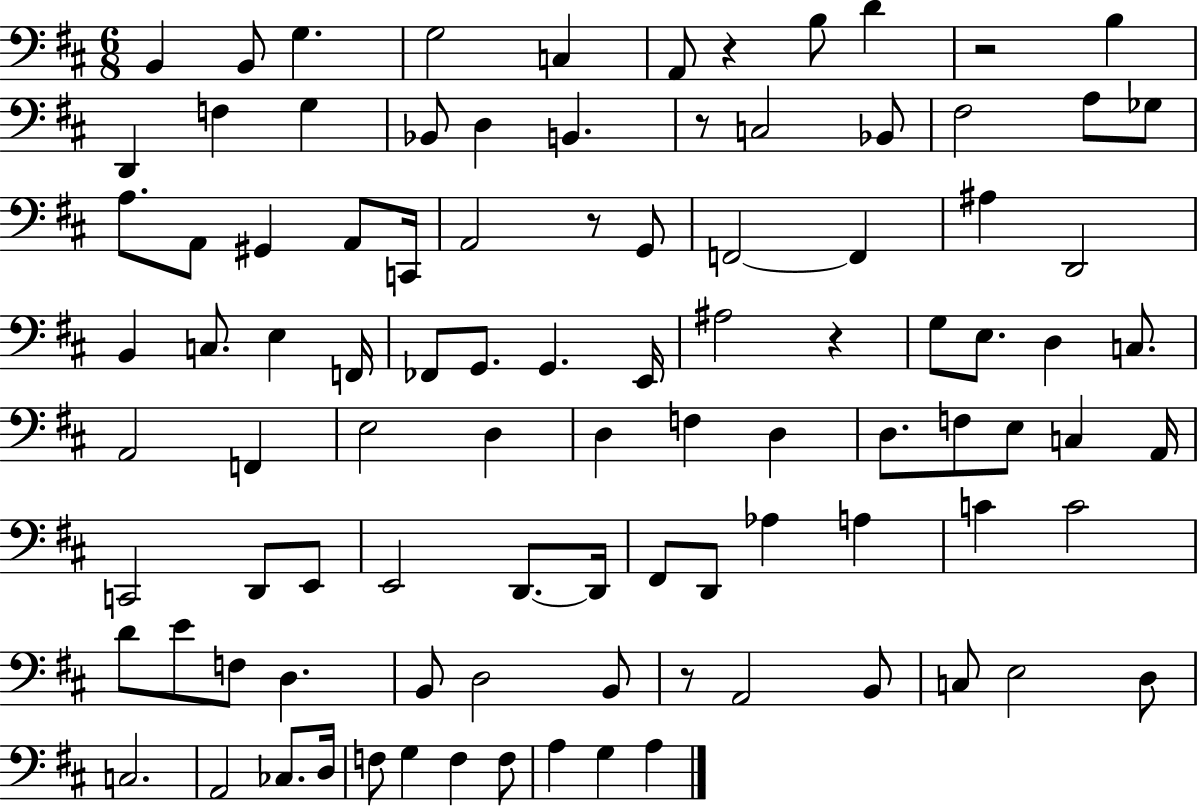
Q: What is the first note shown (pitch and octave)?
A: B2